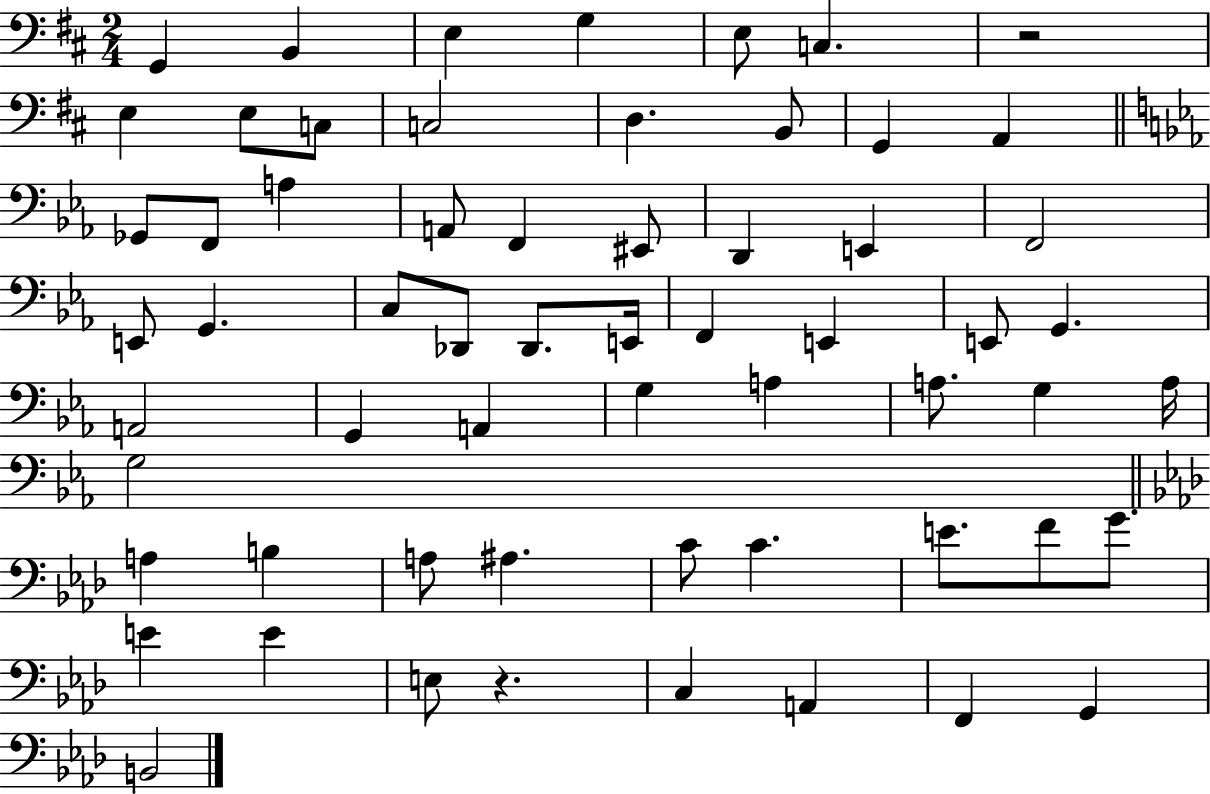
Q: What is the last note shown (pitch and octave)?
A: B2